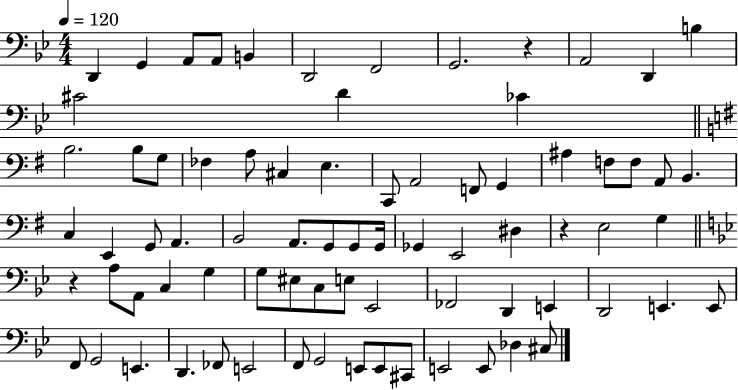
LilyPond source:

{
  \clef bass
  \numericTimeSignature
  \time 4/4
  \key bes \major
  \tempo 4 = 120
  d,4 g,4 a,8 a,8 b,4 | d,2 f,2 | g,2. r4 | a,2 d,4 b4 | \break cis'2 d'4 ces'4 | \bar "||" \break \key g \major b2. b8 g8 | fes4 a8 cis4 e4. | c,8 a,2 f,8 g,4 | ais4 f8 f8 a,8 b,4. | \break c4 e,4 g,8 a,4. | b,2 a,8. g,8 g,8 g,16 | ges,4 e,2 dis4 | r4 e2 g4 | \break \bar "||" \break \key g \minor r4 a8 a,8 c4 g4 | g8 eis8 c8 e8 ees,2 | fes,2 d,4 e,4 | d,2 e,4. e,8 | \break f,8 g,2 e,4. | d,4. fes,8 e,2 | f,8 g,2 e,8 e,8 cis,8 | e,2 e,8 des4 cis8 | \break \bar "|."
}